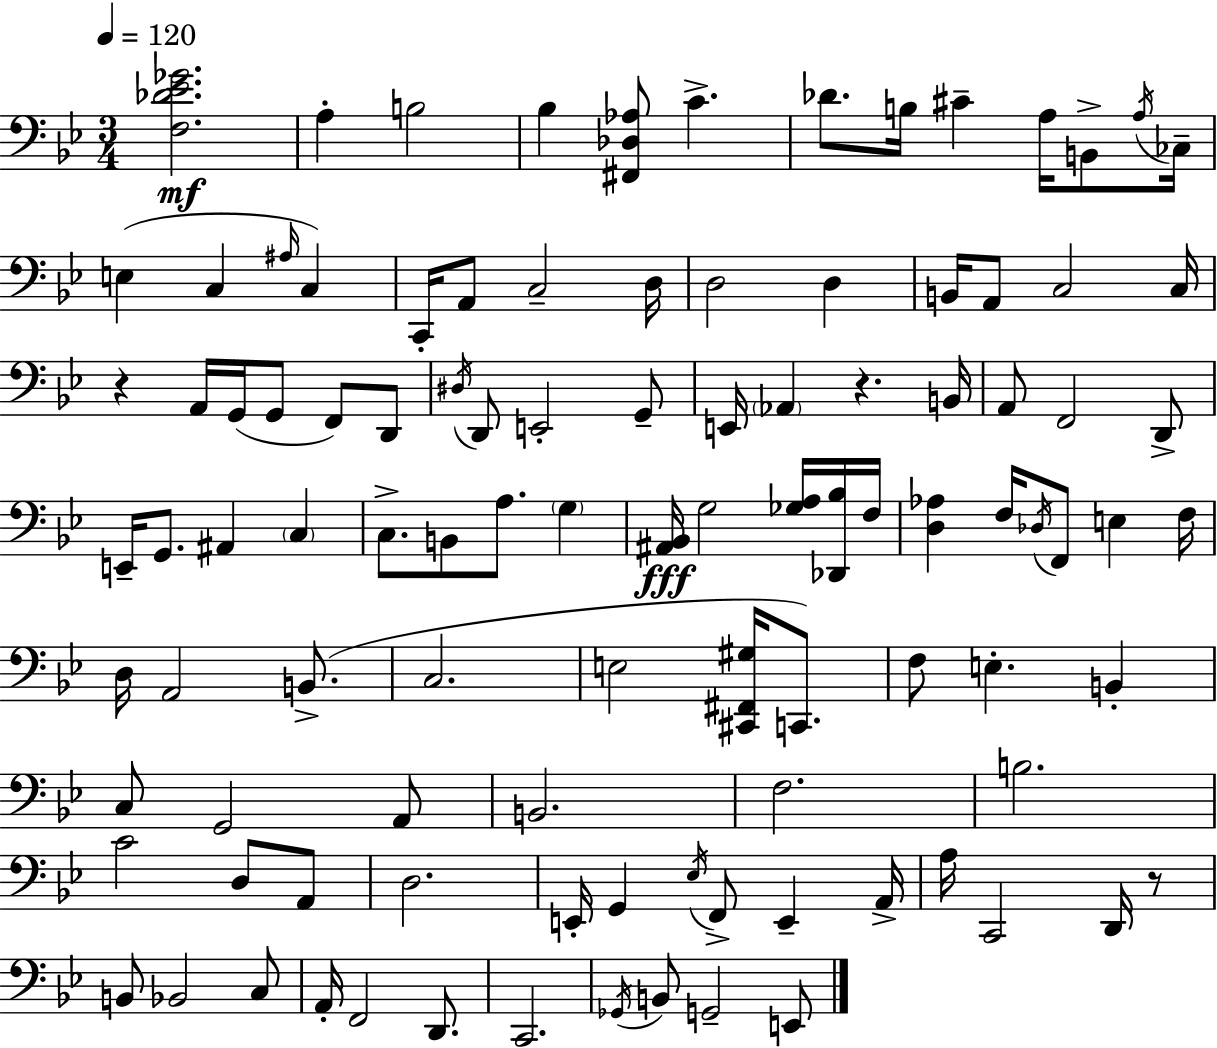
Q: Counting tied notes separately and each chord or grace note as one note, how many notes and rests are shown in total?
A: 104